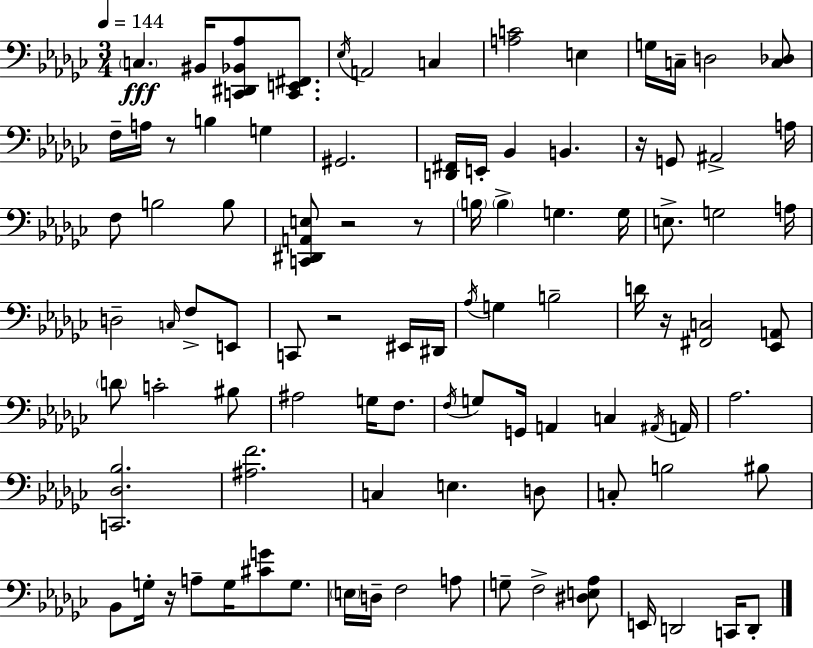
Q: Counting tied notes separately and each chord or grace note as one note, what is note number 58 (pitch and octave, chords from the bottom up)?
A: G2